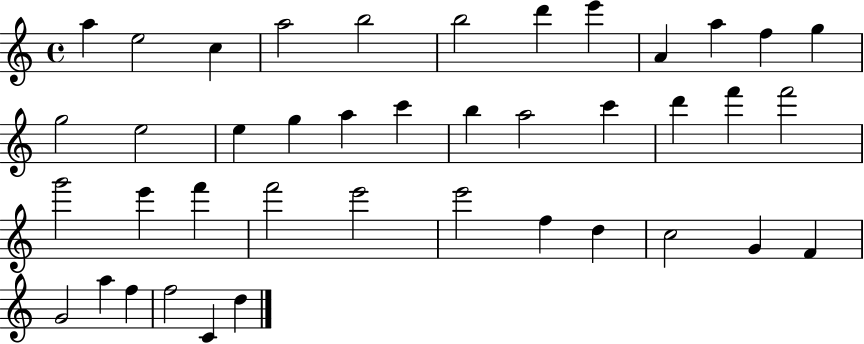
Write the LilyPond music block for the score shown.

{
  \clef treble
  \time 4/4
  \defaultTimeSignature
  \key c \major
  a''4 e''2 c''4 | a''2 b''2 | b''2 d'''4 e'''4 | a'4 a''4 f''4 g''4 | \break g''2 e''2 | e''4 g''4 a''4 c'''4 | b''4 a''2 c'''4 | d'''4 f'''4 f'''2 | \break g'''2 e'''4 f'''4 | f'''2 e'''2 | e'''2 f''4 d''4 | c''2 g'4 f'4 | \break g'2 a''4 f''4 | f''2 c'4 d''4 | \bar "|."
}